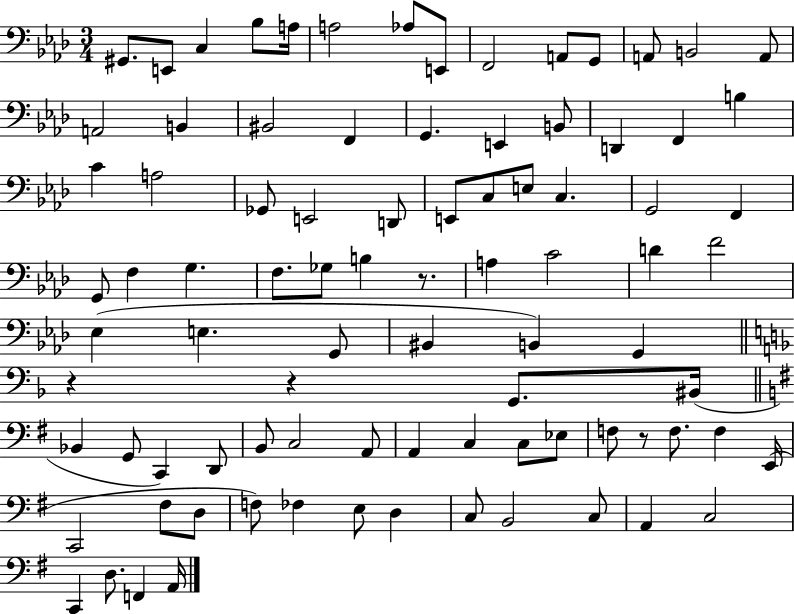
G#2/e. E2/e C3/q Bb3/e A3/s A3/h Ab3/e E2/e F2/h A2/e G2/e A2/e B2/h A2/e A2/h B2/q B#2/h F2/q G2/q. E2/q B2/e D2/q F2/q B3/q C4/q A3/h Gb2/e E2/h D2/e E2/e C3/e E3/e C3/q. G2/h F2/q G2/e F3/q G3/q. F3/e. Gb3/e B3/q R/e. A3/q C4/h D4/q F4/h Eb3/q E3/q. G2/e B#2/q B2/q G2/q R/q R/q G2/e. B#2/s Bb2/q G2/e C2/q D2/e B2/e C3/h A2/e A2/q C3/q C3/e Eb3/e F3/e R/e F3/e. F3/q E2/s C2/h F#3/e D3/e F3/e Fb3/q E3/e D3/q C3/e B2/h C3/e A2/q C3/h C2/q D3/e. F2/q A2/s